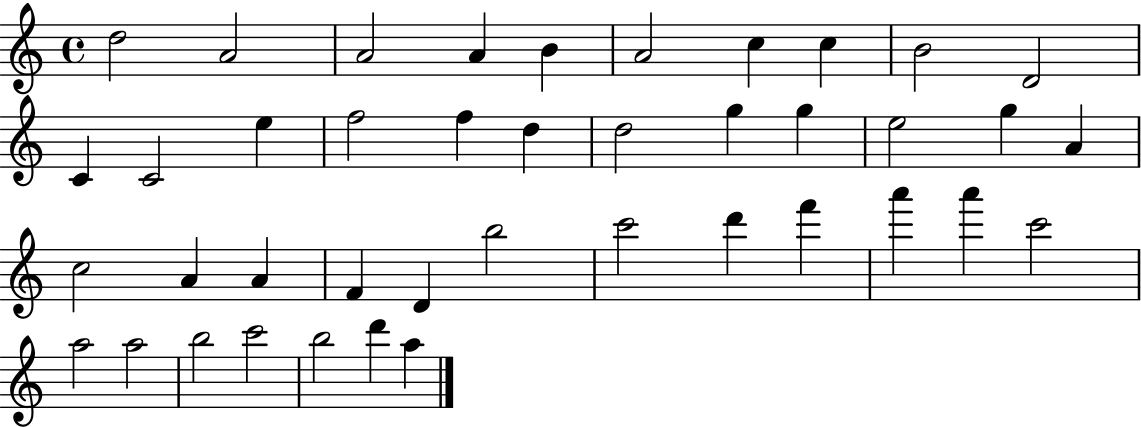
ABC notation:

X:1
T:
M:C
L:1/8
K:C
d4 A4 | A4 A2 B2 | A4 c2 c2 | B4 D4 |
C2 C4 e2 | f4 f2 d2 | d4 g2 g2 | e4 g2 A2 |
c4 A2 A2 | F2 D2 b4 | c'4 d'2 f'2 | a'2 a'2 c'4 |
a4 a4 | b4 c'4 | b4 d'2 a2 |]